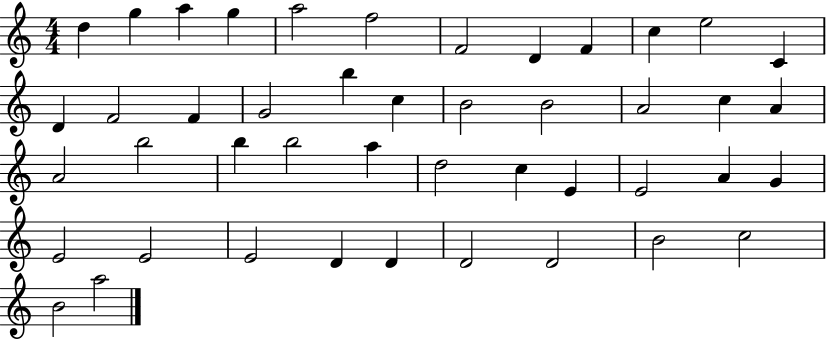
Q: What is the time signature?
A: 4/4